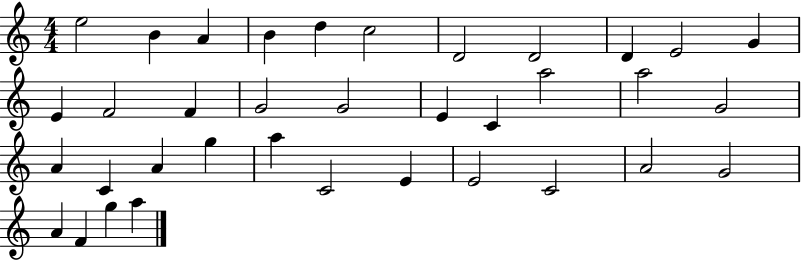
E5/h B4/q A4/q B4/q D5/q C5/h D4/h D4/h D4/q E4/h G4/q E4/q F4/h F4/q G4/h G4/h E4/q C4/q A5/h A5/h G4/h A4/q C4/q A4/q G5/q A5/q C4/h E4/q E4/h C4/h A4/h G4/h A4/q F4/q G5/q A5/q